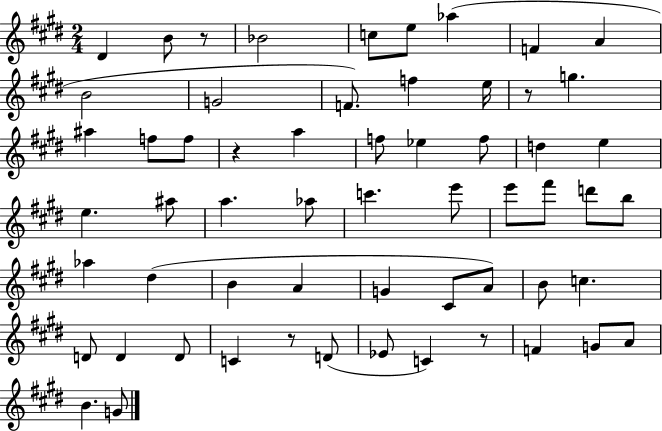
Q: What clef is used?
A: treble